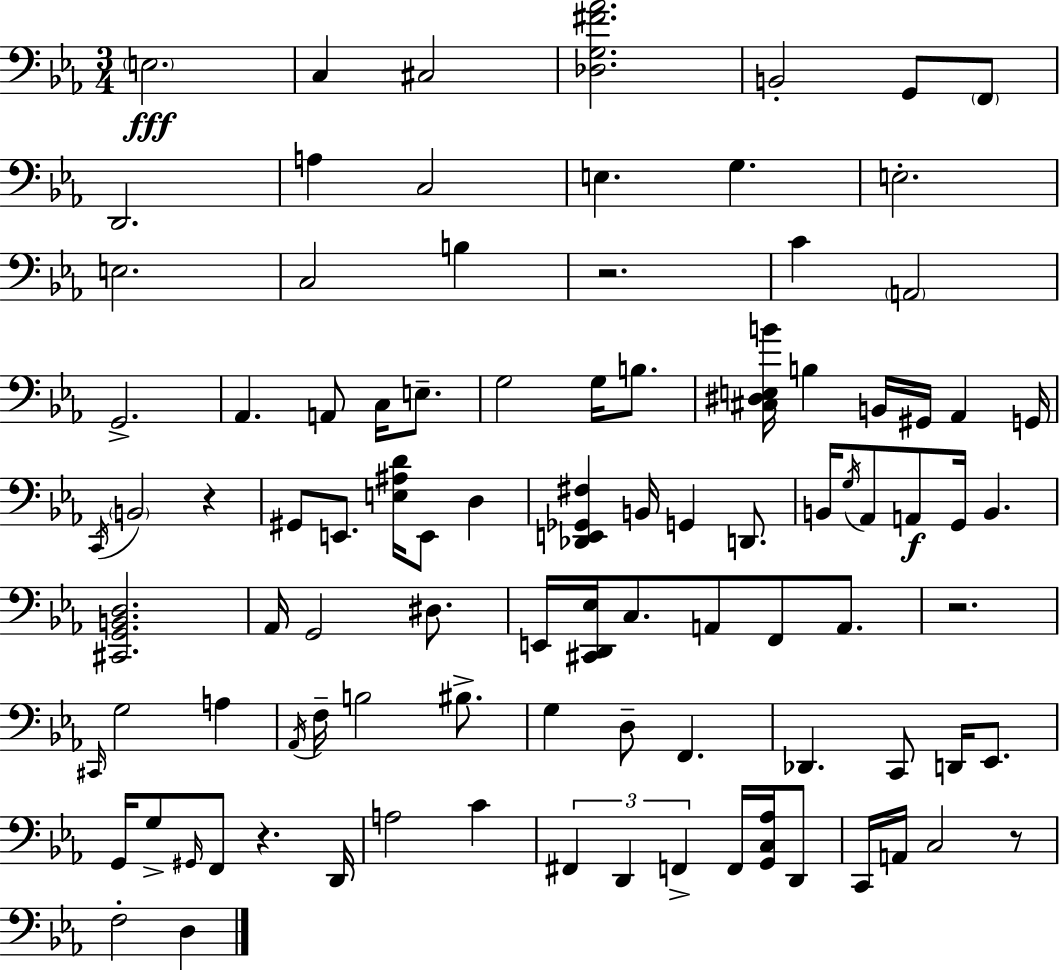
{
  \clef bass
  \numericTimeSignature
  \time 3/4
  \key c \minor
  \parenthesize e2.\fff | c4 cis2 | <des g fis' aes'>2. | b,2-. g,8 \parenthesize f,8 | \break d,2. | a4 c2 | e4. g4. | e2.-. | \break e2. | c2 b4 | r2. | c'4 \parenthesize a,2 | \break g,2.-> | aes,4. a,8 c16 e8.-- | g2 g16 b8. | <cis dis e b'>16 b4 b,16 gis,16 aes,4 g,16 | \break \acciaccatura { c,16 } \parenthesize b,2 r4 | gis,8 e,8. <e ais d'>16 e,8 d4 | <des, e, ges, fis>4 b,16 g,4 d,8. | b,16 \acciaccatura { g16 } aes,8 a,8\f g,16 b,4. | \break <cis, g, b, d>2. | aes,16 g,2 dis8. | e,16 <cis, d, ees>16 c8. a,8 f,8 a,8. | r2. | \break \grace { cis,16 } g2 a4 | \acciaccatura { aes,16 } f16-- b2 bis8.-> | g4 d8-- f,4. | des,4. c,8 d,16 ees,8. | \break g,16 g8-> \grace { gis,16 } f,8 r4. d,16 | a2 c'4 | \tuplet 3/2 { fis,4 d,4 f,4-> } f,16 <g, c aes>16 d,8 | c,16 a,16 c2 r8 | \break f2-. d4 | \bar "|."
}